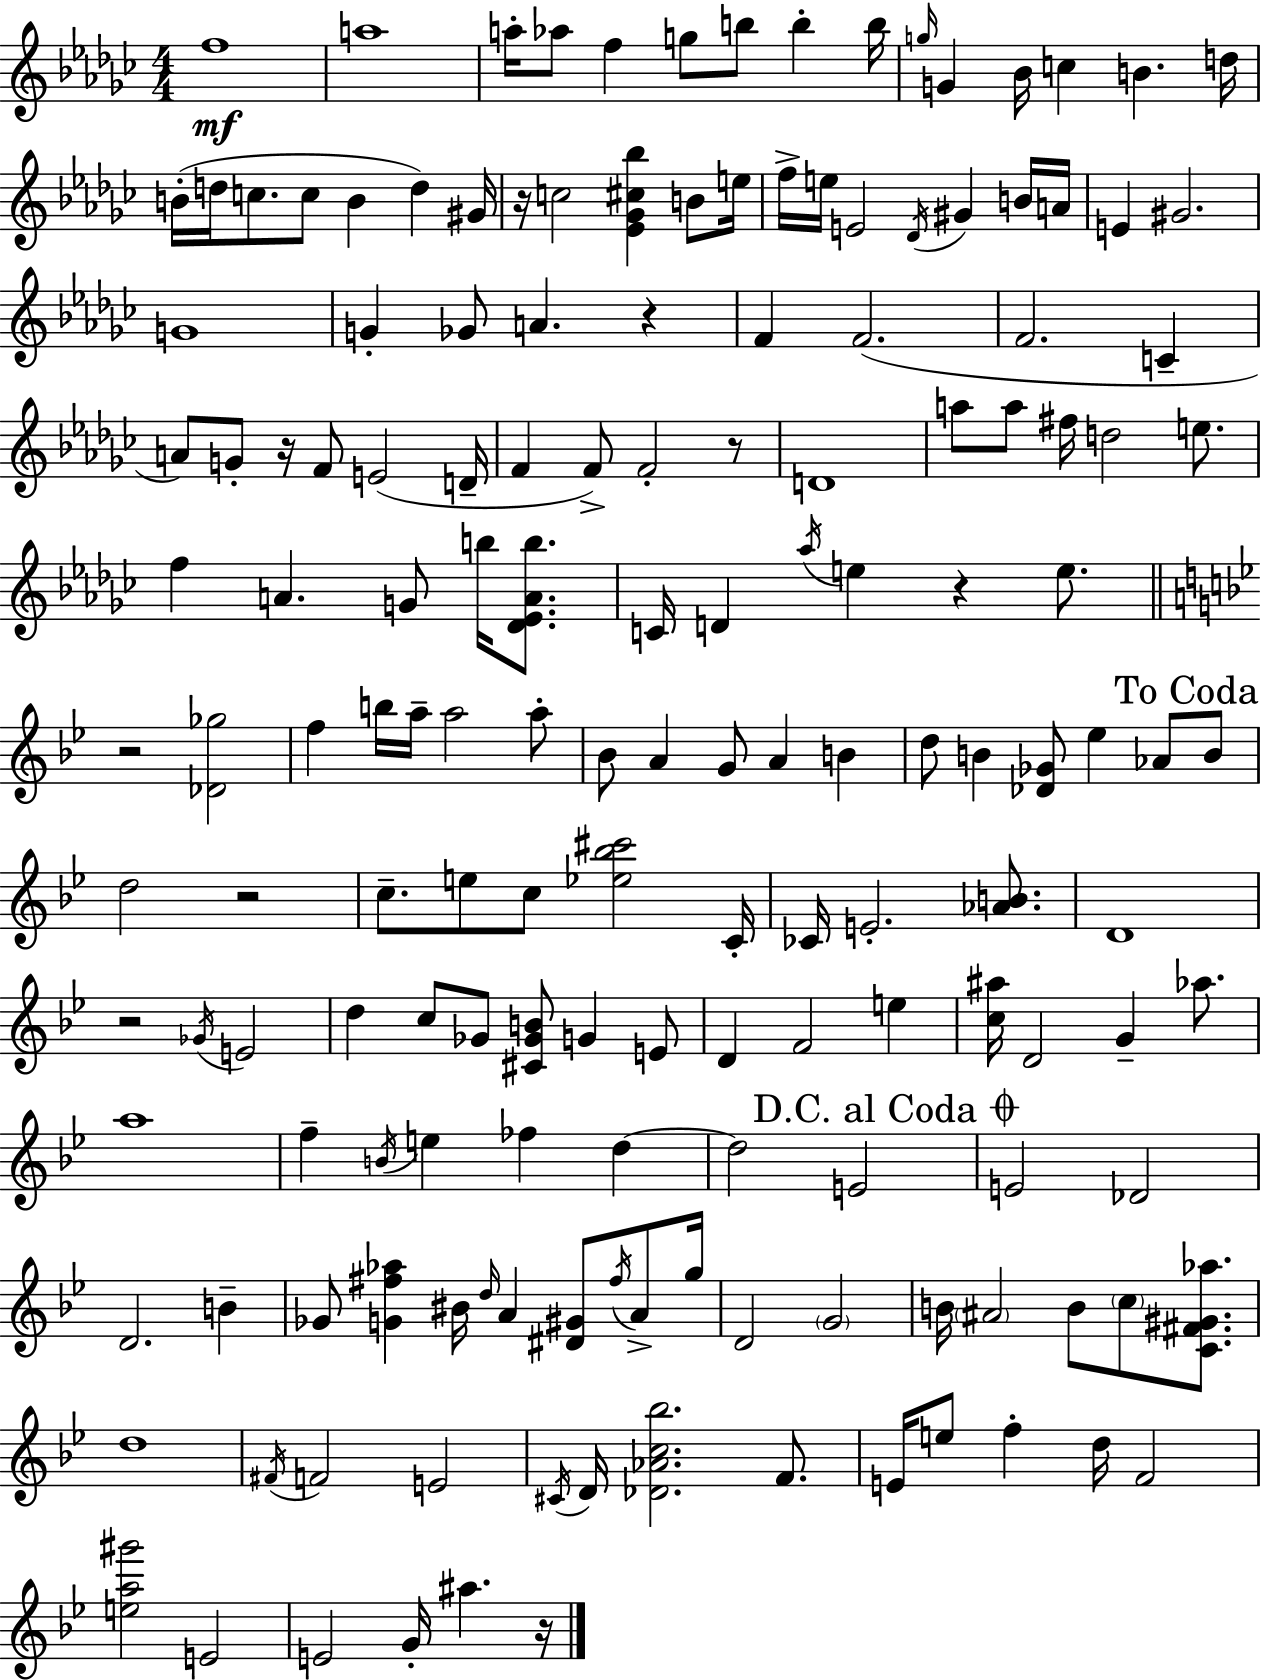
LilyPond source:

{
  \clef treble
  \numericTimeSignature
  \time 4/4
  \key ees \minor
  f''1\mf | a''1 | a''16-. aes''8 f''4 g''8 b''8 b''4-. b''16 | \grace { g''16 } g'4 bes'16 c''4 b'4. d''16 | \break b'16-.( d''16 c''8. c''8 b'4 d''4) gis'16 | r16 c''2 <ees' ges' cis'' bes''>4 b'8 e''16 | f''16-> e''16 e'2 \acciaccatura { des'16 } gis'4 b'16 a'16 | e'4 gis'2. | \break g'1 | g'4-. ges'8 a'4. r4 | f'4 f'2.( | f'2. c'4-- | \break a'8) g'8-. r16 f'8 e'2( d'16-- | f'4 f'8->) f'2-. r8 | d'1 | a''8 a''8 fis''16 d''2 e''8. | \break f''4 a'4. g'8 b''16 <des' ees' a' b''>8. | c'16 d'4 \acciaccatura { aes''16 } e''4 r4 e''8. | \bar "||" \break \key g \minor r2 <des' ges''>2 | f''4 b''16 a''16-- a''2 a''8-. | bes'8 a'4 g'8 a'4 b'4 | d''8 b'4 <des' ges'>8 ees''4 aes'8 b'8 | \break \once \override Score.RehearsalMark.break-visibility = #begin-of-line-invisible \once \override Score.RehearsalMark.self-alignment-X = #RIGHT \mark "To Coda" d''2 r2 | c''8.-- e''8 c''8 <ees'' bes'' cis'''>2 c'16-. | ces'16 e'2.-. <aes' b'>8. | d'1 | \break r2 \acciaccatura { ges'16 } e'2 | d''4 c''8 ges'8 <cis' ges' b'>8 g'4 e'8 | d'4 f'2 e''4 | <c'' ais''>16 d'2 g'4-- aes''8. | \break a''1 | f''4-- \acciaccatura { b'16 } e''4 fes''4 d''4~ | d''2 e'2 | \once \override Score.RehearsalMark.break-visibility = #begin-of-line-invisible \once \override Score.RehearsalMark.self-alignment-X = #RIGHT \mark "D.C. al Coda" <>^\markup { \musicglyph "scripts.coda" } e'2 des'2 | \break d'2. b'4-- | ges'8 <g' fis'' aes''>4 bis'16 \grace { d''16 } a'4 <dis' gis'>8 \acciaccatura { fis''16 } a'8-> g''16 | d'2 \parenthesize g'2 | b'16 \parenthesize ais'2 b'8 \parenthesize c''8 <c' fis' gis' aes''>8. | \break d''1 | \acciaccatura { fis'16 } f'2 e'2 | \acciaccatura { cis'16 } d'16 <des' aes' c'' bes''>2. f'8. | e'16 e''8 f''4-. d''16 f'2 | \break <e'' a'' gis'''>2 e'2 | e'2 g'16-. ais''4. r16 | \bar "|."
}